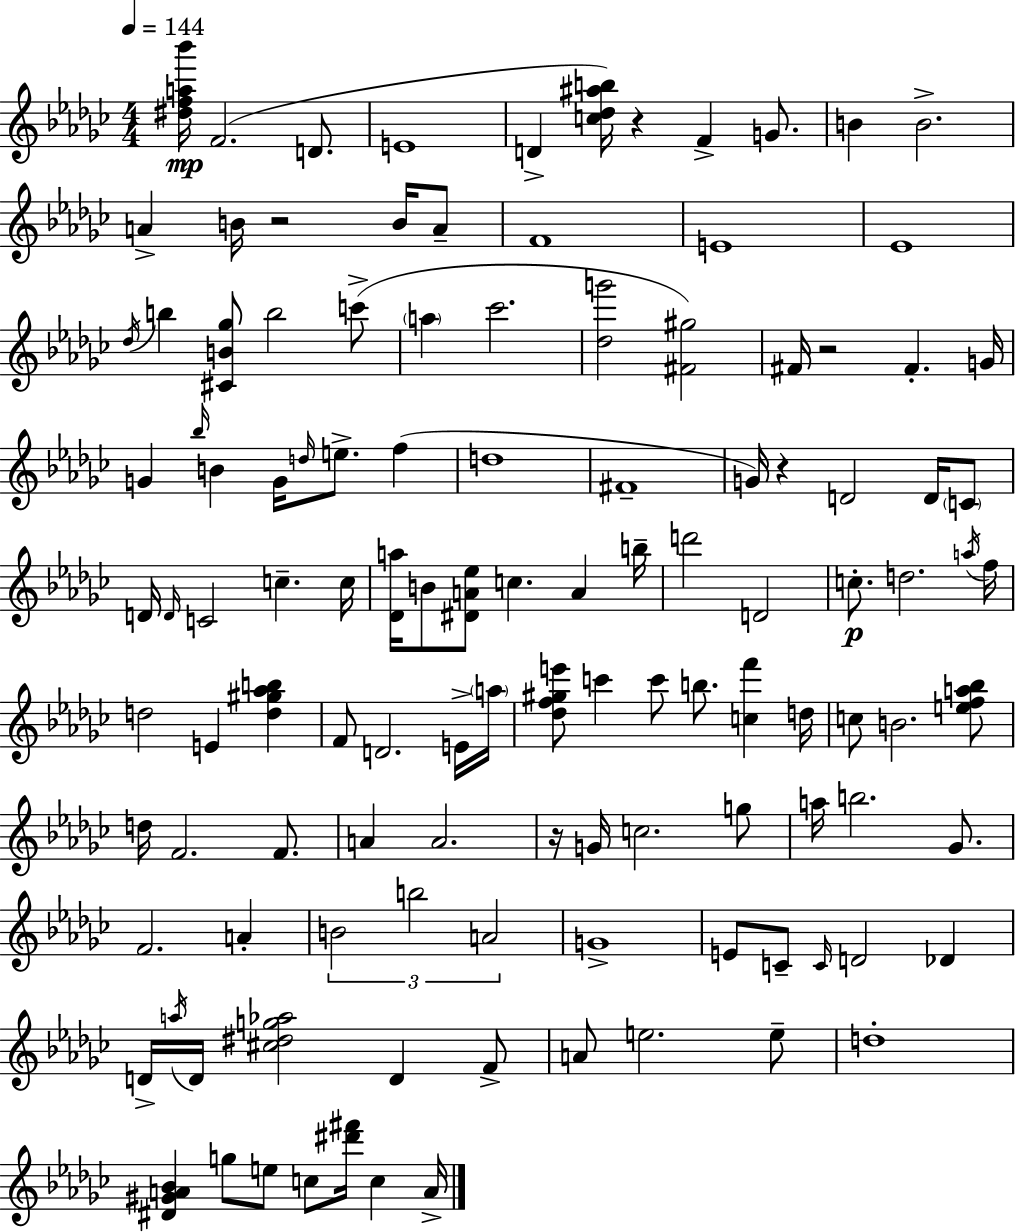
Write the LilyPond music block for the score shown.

{
  \clef treble
  \numericTimeSignature
  \time 4/4
  \key ees \minor
  \tempo 4 = 144
  <dis'' f'' a'' bes'''>16\mp f'2.( d'8. | e'1 | d'4-> <c'' des'' ais'' b''>16) r4 f'4-> g'8. | b'4 b'2.-> | \break a'4-> b'16 r2 b'16 a'8-- | f'1 | e'1 | ees'1 | \break \acciaccatura { des''16 } b''4 <cis' b' ges''>8 b''2 c'''8->( | \parenthesize a''4 ces'''2. | <des'' g'''>2 <fis' gis''>2) | fis'16 r2 fis'4.-. g'16 | \break g'4 \grace { bes''16 } b'4 g'16 \grace { d''16 } e''8.-> f''4( | d''1 | fis'1-- | g'16) r4 d'2 d'16 \parenthesize c'8 | \break d'16 \grace { d'16 } c'2 c''4.-- c''16 | <des' a''>16 b'8 <dis' a' ees''>8 c''4. a'4 b''16-- | d'''2 d'2 | c''8.-.\p d''2. \acciaccatura { a''16 } f''16 | \break d''2 e'4 <d'' gis'' aes'' b''>4 | f'8 d'2. e'16-> \parenthesize a''16 | <des'' f'' gis'' e'''>8 c'''4 c'''8 b''8. <c'' f'''>4 d''16 | c''8 b'2. <e'' f'' a'' bes''>8 | \break d''16 f'2. f'8. | a'4 a'2. | r16 g'16 c''2. g''8 | a''16 b''2. ges'8. | \break f'2. a'4-. | \tuplet 3/2 { b'2 b''2 a'2 } | g'1-> | e'8 c'8-- \grace { c'16 } d'2 des'4 | \break d'16-> \acciaccatura { a''16 } d'16 <cis'' dis'' g'' aes''>2 d'4 f'8-> | a'8 e''2. e''8-- | d''1-. | <dis' gis' a' bes'>4 g''8 e''8 c''8 <dis''' fis'''>16 c''4 a'16-> | \break \bar "|."
}